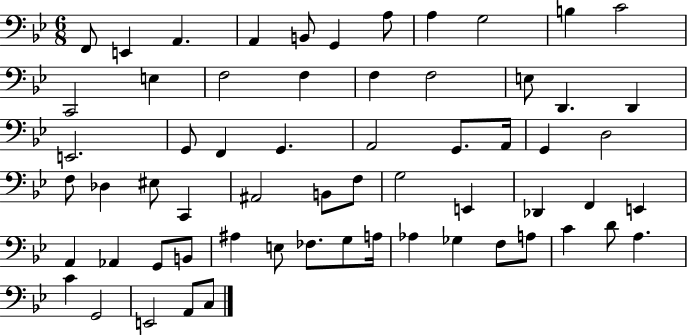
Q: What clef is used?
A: bass